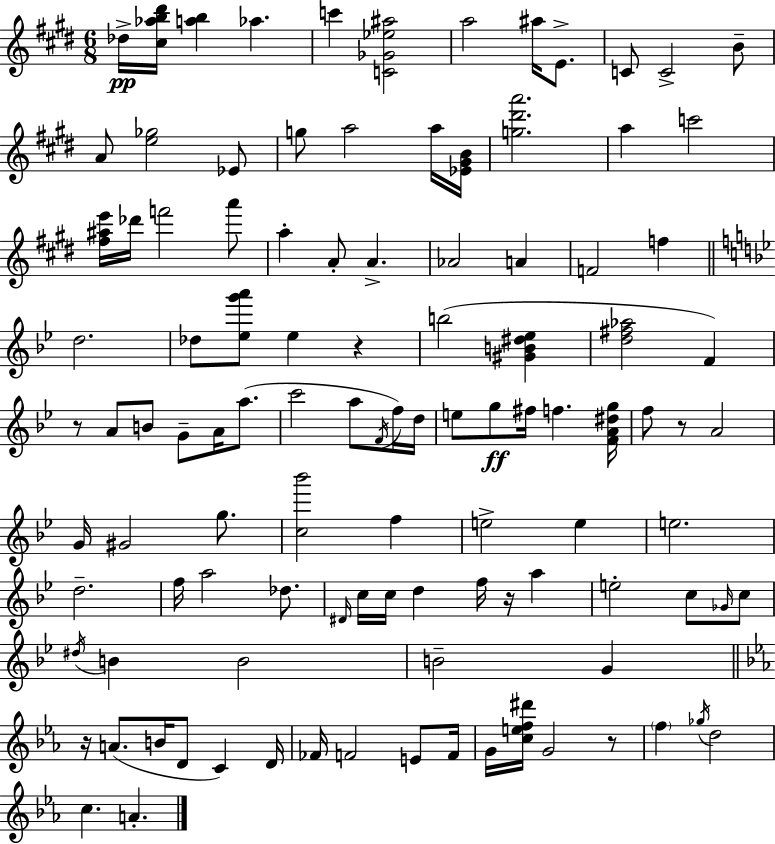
{
  \clef treble
  \numericTimeSignature
  \time 6/8
  \key e \major
  des''16->\pp <cis'' aes'' b'' dis'''>16 <a'' b''>4 aes''4. | c'''4 <c' ges' ees'' ais''>2 | a''2 ais''16 e'8.-> | c'8 c'2-> b'8-- | \break a'8 <e'' ges''>2 ees'8 | g''8 a''2 a''16 <ees' gis' b'>16 | <g'' dis''' a'''>2. | a''4 c'''2 | \break <fis'' ais'' e'''>16 des'''16 f'''2 a'''8 | a''4-. a'8-. a'4.-> | aes'2 a'4 | f'2 f''4 | \break \bar "||" \break \key bes \major d''2. | des''8 <ees'' g''' a'''>8 ees''4 r4 | b''2( <gis' b' dis'' ees''>4 | <d'' fis'' aes''>2 f'4) | \break r8 a'8 b'8 g'8-- a'16 a''8.( | c'''2 a''8 \acciaccatura { f'16 } f''16) d''16 | e''8 g''8\ff fis''16 f''4. <f' a' dis'' g''>16 | f''8 r8 a'2 | \break g'16 gis'2 g''8. | <c'' bes'''>2 f''4 | e''2-> e''4 | e''2. | \break d''2.-- | f''16 a''2 des''8. | \grace { dis'16 } c''16 c''16 d''4 f''16 r16 a''4 | e''2-. c''8 \grace { ges'16 } c''8 | \break \acciaccatura { dis''16 } b'4 b'2 | b'2-- g'4 | \bar "||" \break \key ees \major r16 a'8.( b'16 d'8 c'4) d'16 | fes'16 f'2 e'8 f'16 | g'16 <c'' e'' f'' dis'''>16 g'2 r8 | \parenthesize f''4 \acciaccatura { ges''16 } d''2 | \break c''4. a'4.-. | \bar "|."
}